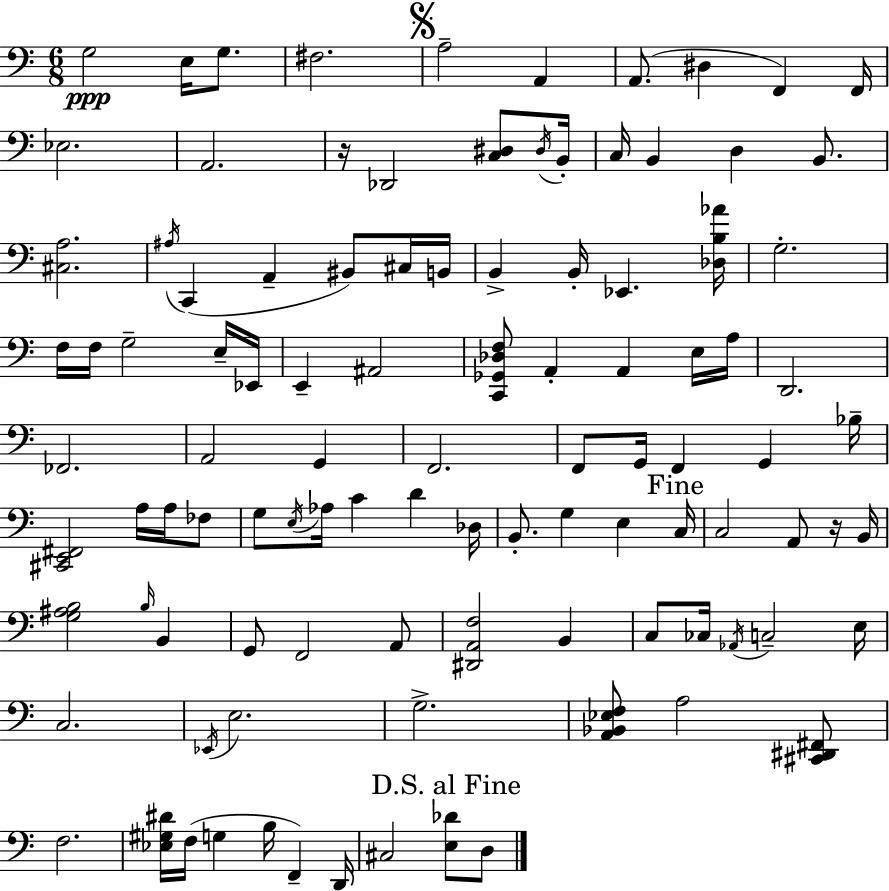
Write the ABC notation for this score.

X:1
T:
M:6/8
L:1/8
K:Am clef=bass
!ppp!G,4 E,/2 G,3/2 | ^F,6 !segno!| !tenuto!A,4 A,,2 | (A,,3/2 ^D,2 F,,2) F,,/2 |
_E,6 | A,,6 | z/2 _D,,4 [C,^D,] {/^D,/2} .B,,/2 | C,/2 B,,2 D,2 B,,3/2 |
[^C,A,]6 | {/^A,/2} (C,,2 !tenuto!=A,,2 ^B,,) ^C,/2 =B,,/2 | !accent!B,,2 .B,,/2 _E,,3 [_D,B,_A]/2 | .G,6 |
F,/2 F,/2 !tenuto!G,4 !tenuto!E,/2 _E,,/2 | !tenuto!E,,2 ^A,,4 | [C,,_G,,_D,F,] .A,,2 A,,2 E,/2 A,/2 | D,,6 |
_F,,6 | A,,4 G,,2 | F,,6 | F,, G,,/2 F,,2 G,,2 !tenuto!_B,/2 |
[^C,,E,,^F,,]4 A,/2 A,/2 _F, | G, {/E,/2} _A,/2 C2 D2 _D,/2 | .B,,3/2 G,2 E,2 C,/2 "^Fine"| C,4 A,, z/2 B,,/2 |
[G,^A,B,]4 {B,/2} B,,2 | G,, F,,4 A,, | [^D,,A,,F,]4 B,,2 | C, _C,/2 {/_A,,/2} !tenuto!=C,4 E,/2 |
C,6 | {/_E,,/2} =E,6 | !accent!G,6 | [A,,_B,,_E,F,] A,4 [^C,,^D,,^F,,] |
F,6 | [_E,^G,^D]/2 (F,/2 =G,2 B,/2 !tenuto!F,,2) =D,,/2 | ^C,4 [E,_D] =D, "^D.S. al Fine"|]